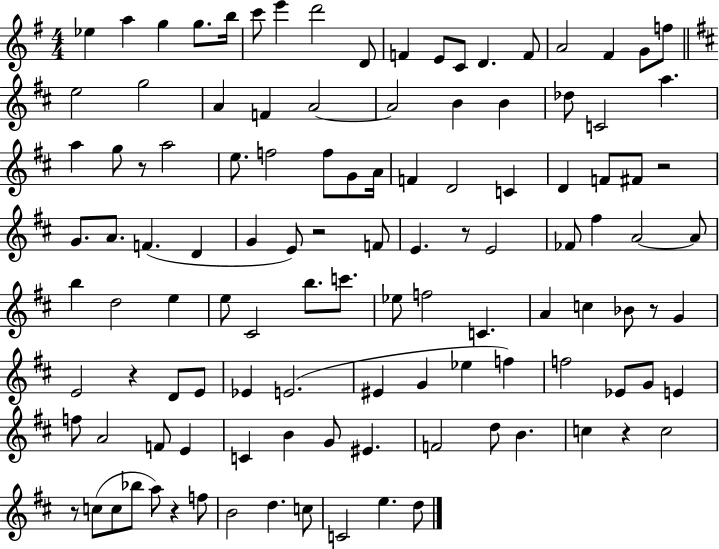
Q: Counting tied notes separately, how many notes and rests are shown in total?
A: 116